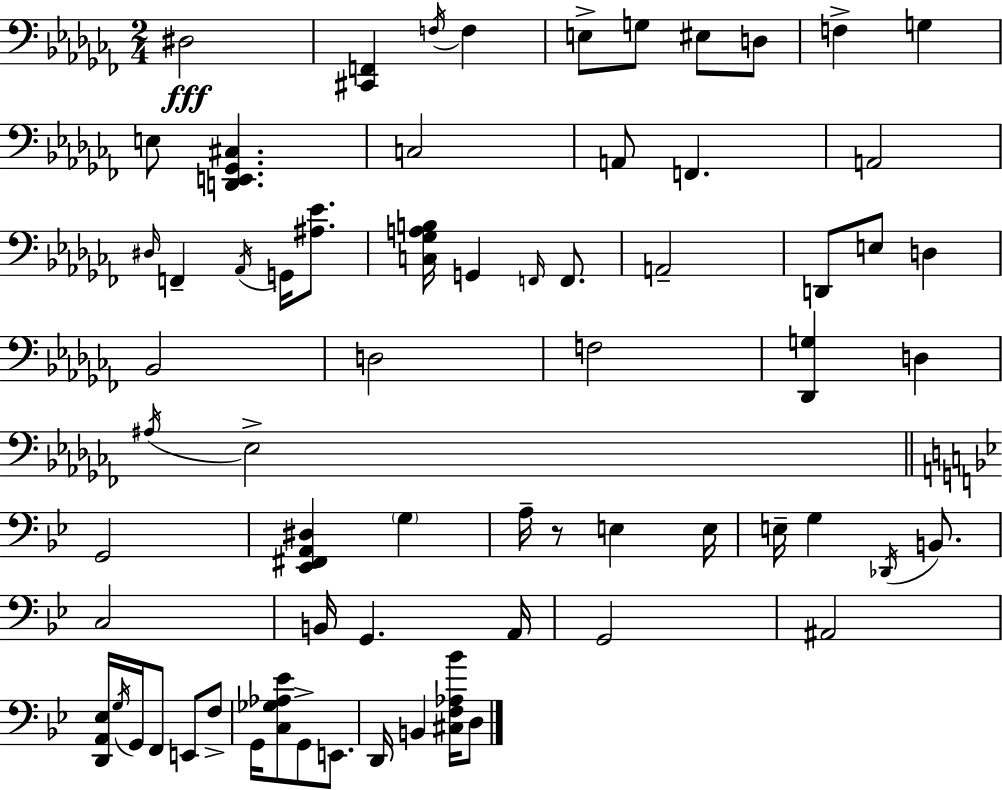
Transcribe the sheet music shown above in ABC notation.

X:1
T:
M:2/4
L:1/8
K:Abm clef=bass
!fff!^D,4 | [^C,,=F,,]2 {/=F,/2} =F,2 | !accent!=E, =G, ^E, =D, | !accent!=F,2 =G,2 |
=E, [=D,,=E,,G,,^C,]3 | =C,4 | =A,, =F,,3 | =A,,4 |
{^D,/2} !tenuto!=F,,2 {/A,,/2} =G,,/2 [^A,E]3/2 | [=C,G,=A,=B,]/2 =G,,2 {=F,,/2} =F,,3/2 | !tenuto!=A,,4 | =D,, =E, =D,2 |
B,,4 | =D,4 | =F,4 | [D,,=G,]2 =D,2 |
{/^A,/2} !accent!E,4 ||
K:Bb clef=bass
G,,4 | [E,,^F,,A,,^D,]2 G,2 | !tenuto!A,/2 z =E,2 =E,/2 | !tenuto!=E,/2 G,2 {/_D,,/2} =B,,3/2 |
C,4 | =B,,/2 G,,3 A,,/2 | G,,4 | ^A,,4 |
[D,,A,,E,]/2 {/G,/2} G,,/2 F,, =E,, !accent!F, | G,,/2 [C,_G,_A,E] !accent!=G,, =E,,3/2 | D,,/2 =B,,2 [^C,F,_A,_B]/2 D, |]